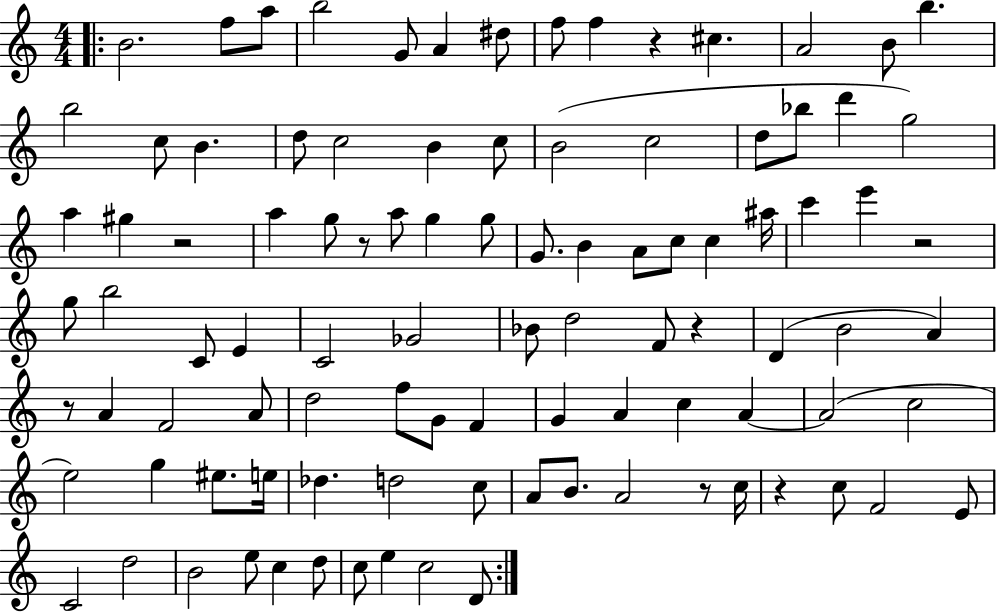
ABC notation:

X:1
T:
M:4/4
L:1/8
K:C
|: B6 f a | b4 G A2 ^d | f f2 z2 ^c3 | A4 B b3 |
b4 c B3 | d c4 B2 c | (B4 c4 | d _b d'2 g4) |
a2 ^g2 z4 | a2 g z a g2 g | G3/2 B2 A c c2 ^a/2 | c'2 e'2 z4 |
g b4 C E2 | C4 _G4 | _B d4 F z2 | (D2 B4 A2) |
z A2 F4 A | d4 f G F2 | G2 A2 c2 A2- | (A4 c4 |
e4) g2 ^e3/2 =e/2 | _d3 =d4 c | A B3/2 A4 z c/2 | z2 c F4 E |
C4 d4 | B4 e c2 d | c e2 c4 D :|